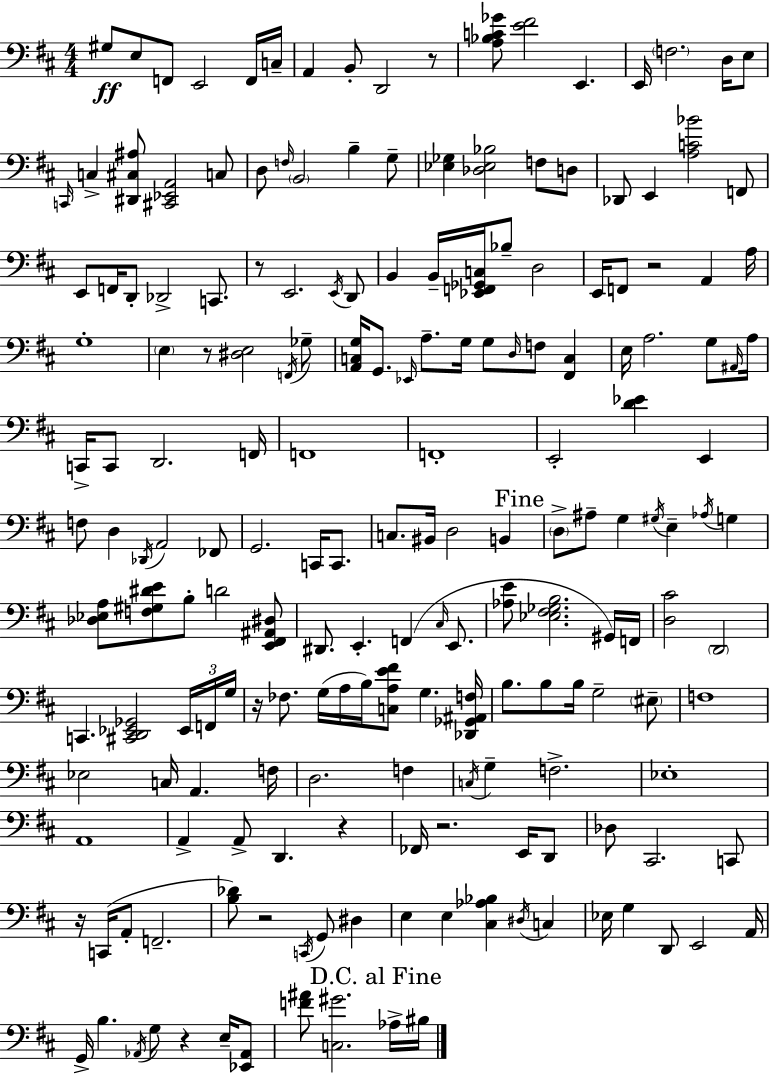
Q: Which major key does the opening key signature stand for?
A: D major